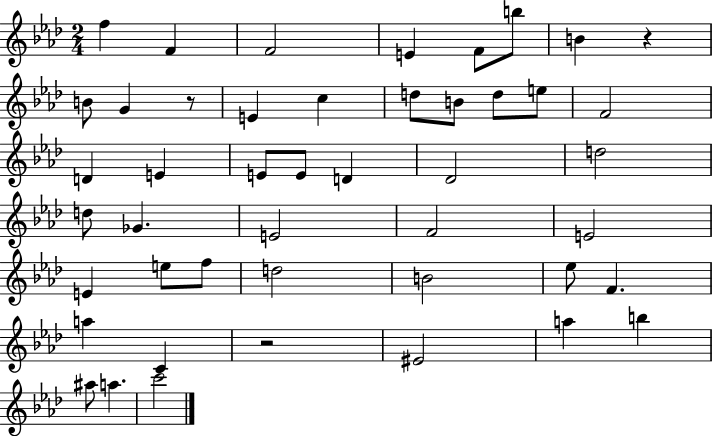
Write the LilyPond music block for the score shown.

{
  \clef treble
  \numericTimeSignature
  \time 2/4
  \key aes \major
  f''4 f'4 | f'2 | e'4 f'8 b''8 | b'4 r4 | \break b'8 g'4 r8 | e'4 c''4 | d''8 b'8 d''8 e''8 | f'2 | \break d'4 e'4 | e'8 e'8 d'4 | des'2 | d''2 | \break d''8 ges'4. | e'2 | f'2 | e'2 | \break e'4 e''8 f''8 | d''2 | b'2 | ees''8 f'4. | \break a''4 c'4 | r2 | eis'2 | a''4 b''4 | \break ais''8 a''4. | c'''2 | \bar "|."
}